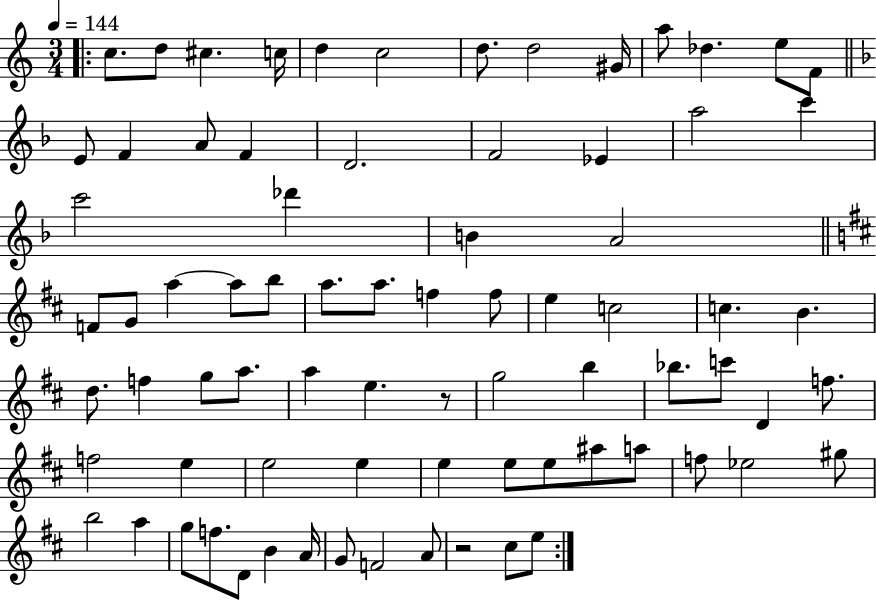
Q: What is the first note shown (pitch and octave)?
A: C5